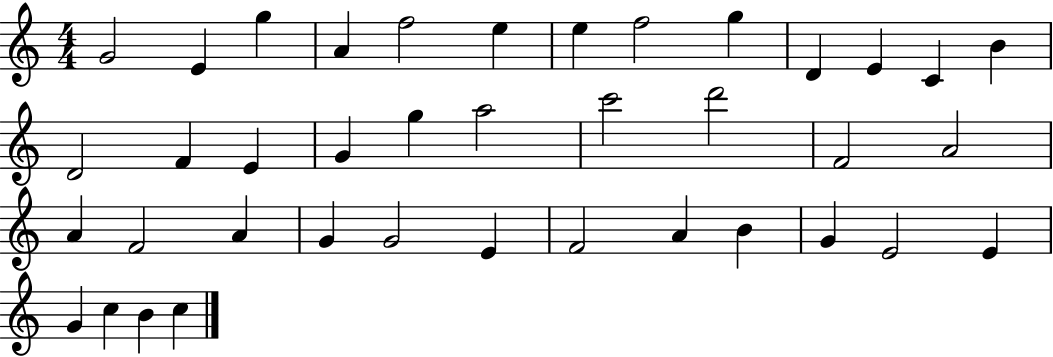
G4/h E4/q G5/q A4/q F5/h E5/q E5/q F5/h G5/q D4/q E4/q C4/q B4/q D4/h F4/q E4/q G4/q G5/q A5/h C6/h D6/h F4/h A4/h A4/q F4/h A4/q G4/q G4/h E4/q F4/h A4/q B4/q G4/q E4/h E4/q G4/q C5/q B4/q C5/q